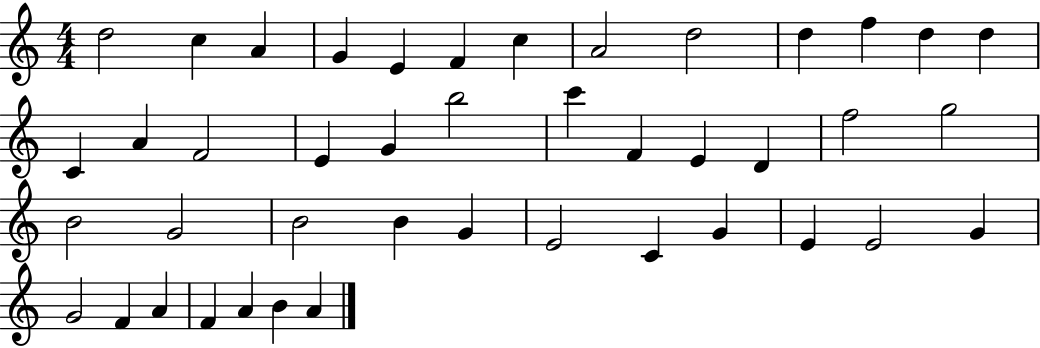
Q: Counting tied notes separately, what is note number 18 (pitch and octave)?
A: G4